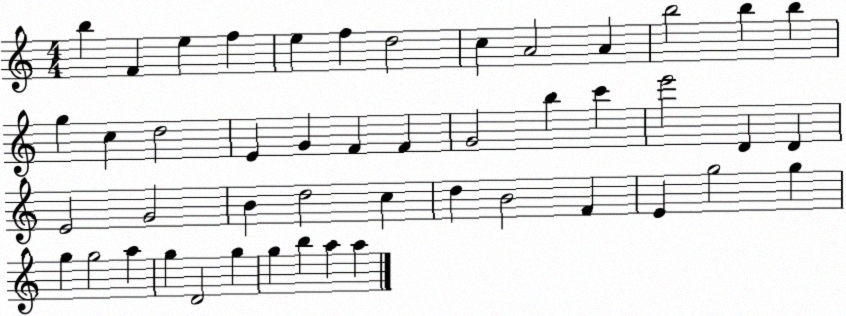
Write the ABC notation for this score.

X:1
T:
M:4/4
L:1/8
K:C
b2 F2 e2 f2 | e2 f2 d4 | c2 A4 A2 | b4 b2 b2 |
g2 c2 d4 | E2 G2 F2 F2 | G4 b2 c'2 | e'4 D2 D2 |
E4 G4 | B2 d4 c2 | d2 B4 F2 | E2 g4 g2 |
g2 g4 a2 | g2 D4 g2 | g2 b2 a2 a2 |]